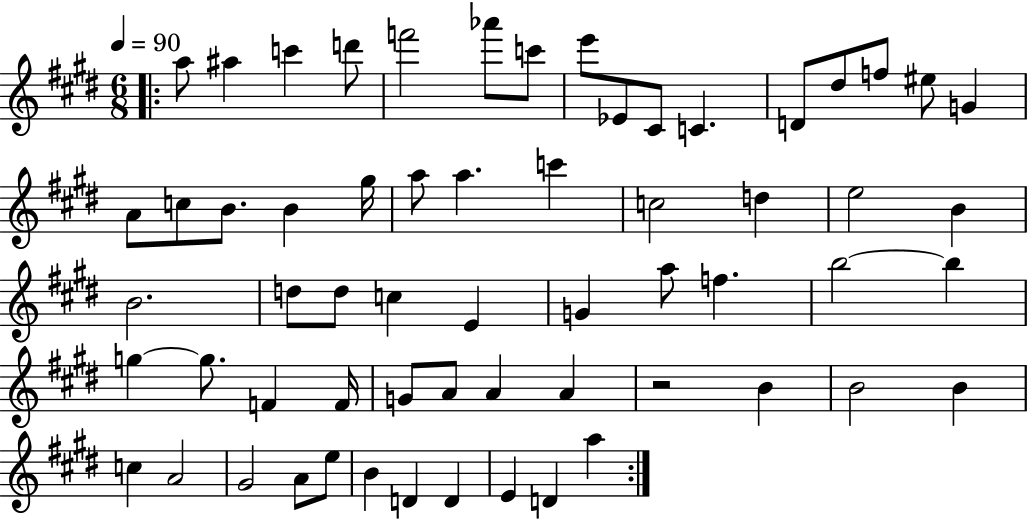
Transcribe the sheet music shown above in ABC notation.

X:1
T:
M:6/8
L:1/8
Q:1/4=90
K:E
|: a ^a2 =c'2 =d' | =f'4 _a' =c' | e' _E C =C3 | =D ^d =f ^e =G2 |
A =c B3/2 B2 g/2 | a a3 =c'2 | =c4 =d2 | e4 B2 |
B6 | =d =d =c2 E2 | =G2 a =f3 | b4- b2 |
=g2- =g3/2 =F2 =F/2 | =G A A2 A2 | z4 B2 | B4 B2 |
=c2 A4 | G4 A e | B2 =D2 =D2 | E2 =D2 a2 :|